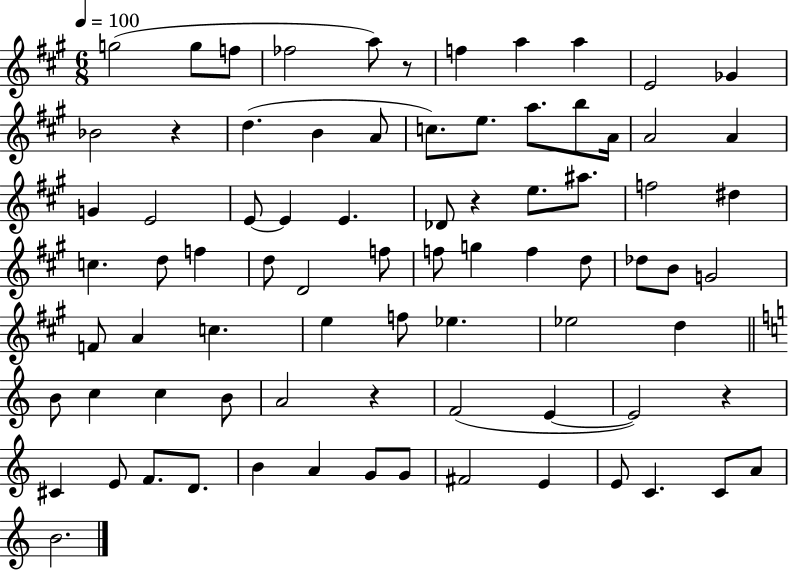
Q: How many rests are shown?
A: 5